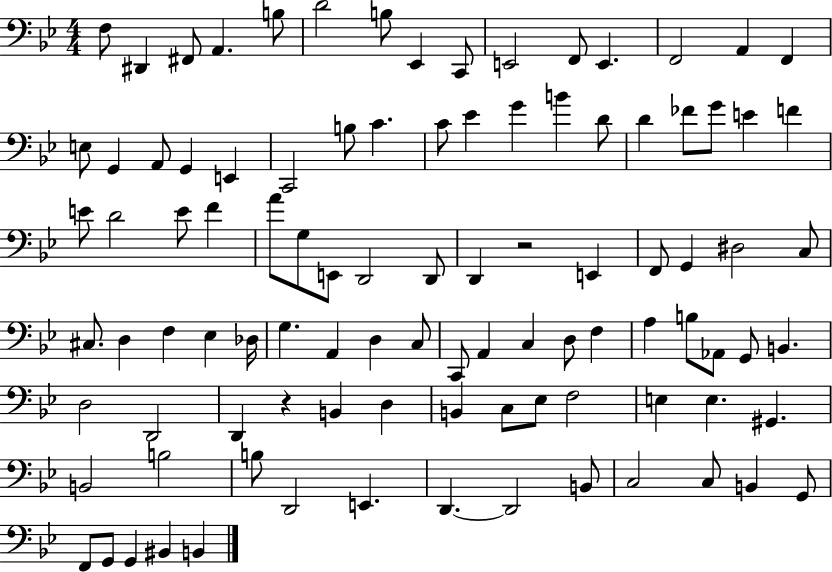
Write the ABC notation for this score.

X:1
T:
M:4/4
L:1/8
K:Bb clef=bass
F, ^D,,2 ^F,, A,,3 =B, | D4 =B, E,,2 C,, | =E,,4 F,, =E,,3 | F,,4 A,,2 F,,2 |
=E, G,,2 A,, G,,2 =E,,2 | C,,4 =B, C3 | C E2 G2 =B2 D | D2 _F G =E2 =F2 |
=E D4 =E F2 | A G, =E,, D,,4 D,, | D,,2 z4 =E,,2 | F,, G,,2 ^D,4 C, |
^C,3/2 D,2 F,2 E,2 _D,/2 | G,3 A,,2 D,2 C, | C,, A,,2 C,2 D, F,2 | A,2 =B, _A,, G,, =B,,3 |
D,4 D,,4 | D,,2 z2 =B,,2 D,2 | =B,,2 C, E, F,4 | =E,2 =E,3 ^G,,3 |
=B,,4 =B,4 | =B, D,,4 =E,,3 | D,,3- D,,4 =B,, | C,4 C, =B,,2 G,, |
F,, G,, G,,2 ^B,,2 =B,,2 |]